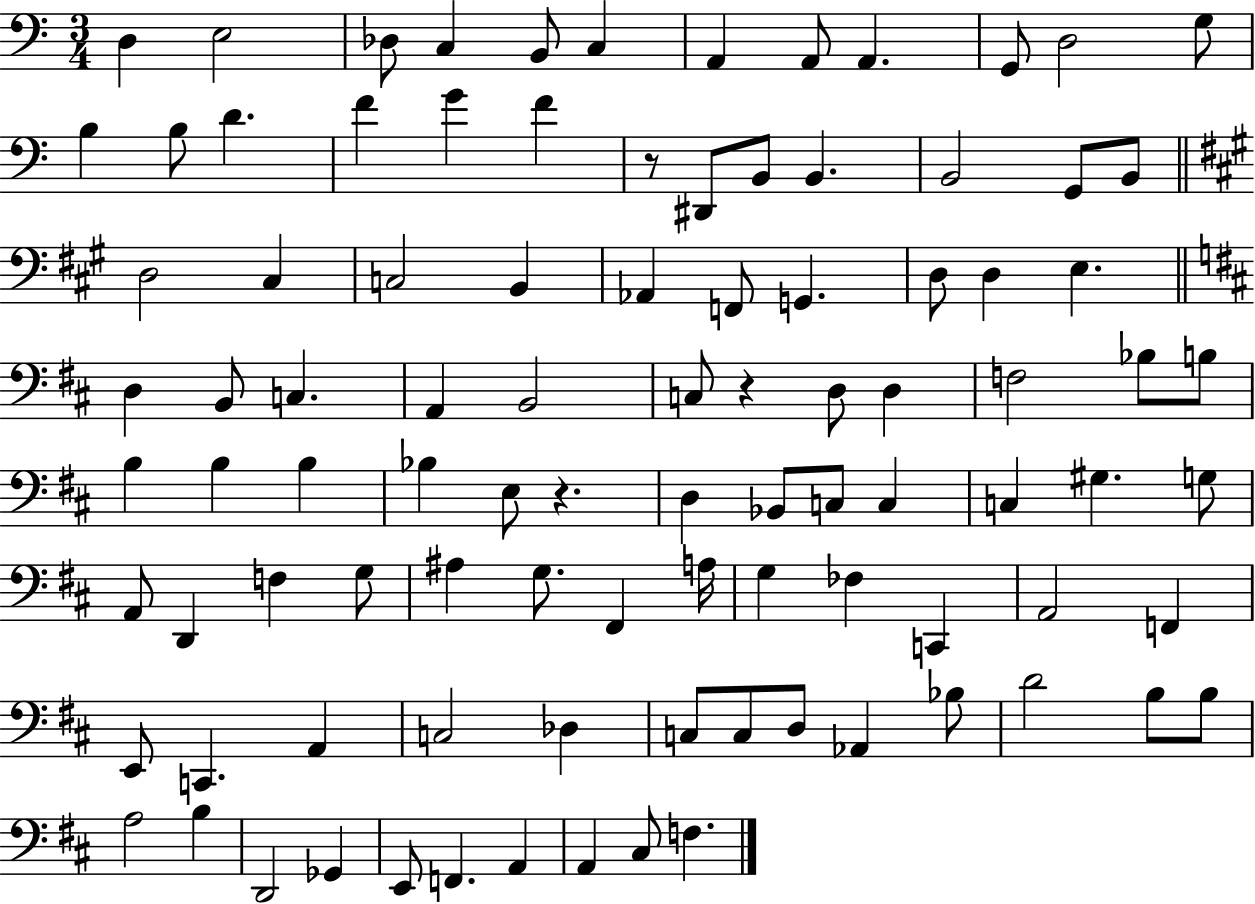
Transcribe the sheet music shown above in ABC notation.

X:1
T:
M:3/4
L:1/8
K:C clef=bass
D,2 E,4 | _D, C,2 B,, C,2 | A,,2 A,, A,,3 | G,, D,4 G, |
B,2 B, D3 | F2 G2 F2 | z ^D,, B,, B,,3 | B,,4 G,, B,, ||
K:A clef=bass
D,4 C,2 | =C,4 B,,2 | _A,,2 =F,, =G,,3 | D, D,2 E,3 ||
K:D clef=bass
D,2 B,, =C,3 | A,,2 B,,4 | =C, z2 D, D,2 | =F,4 _B, =B, |
B,2 B,2 B,2 | _B,2 E, z3 | D,2 _B,, =C, =C,2 | =C,2 ^G,3 =G, |
A,, D,,2 =F,2 G, | ^A,2 G,3/2 F,,2 =A,/2 | G,2 _F,2 =C,,2 | A,,4 =F,,2 |
E,, =C,,3 A,,2 | =C,4 _D,2 | =C, =C, D, _A,,2 _B, | D4 B, B, |
A,4 B,2 | D,,4 _G,,2 | E,, =F,,3 A,,2 | A,,2 C, =F,3 |]